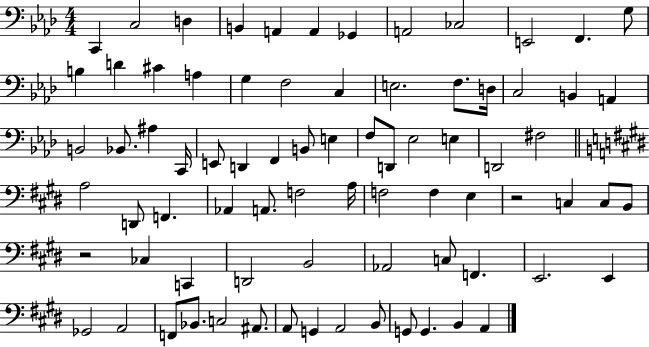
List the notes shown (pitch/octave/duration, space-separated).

C2/q C3/h D3/q B2/q A2/q A2/q Gb2/q A2/h Cb3/h E2/h F2/q. G3/e B3/q D4/q C#4/q A3/q G3/q F3/h C3/q E3/h. F3/e. D3/s C3/h B2/q A2/q B2/h Bb2/e. A#3/q C2/s E2/e D2/q F2/q B2/e E3/q F3/e D2/e Eb3/h E3/q D2/h F#3/h A3/h D2/e F2/q. Ab2/q A2/e. F3/h A3/s F3/h F3/q E3/q R/h C3/q C3/e B2/e R/h Cb3/q C2/q D2/h B2/h Ab2/h C3/e F2/q. E2/h. E2/q Gb2/h A2/h F2/e Bb2/e. C3/h A#2/e. A2/e G2/q A2/h B2/e G2/e G2/q. B2/q A2/q